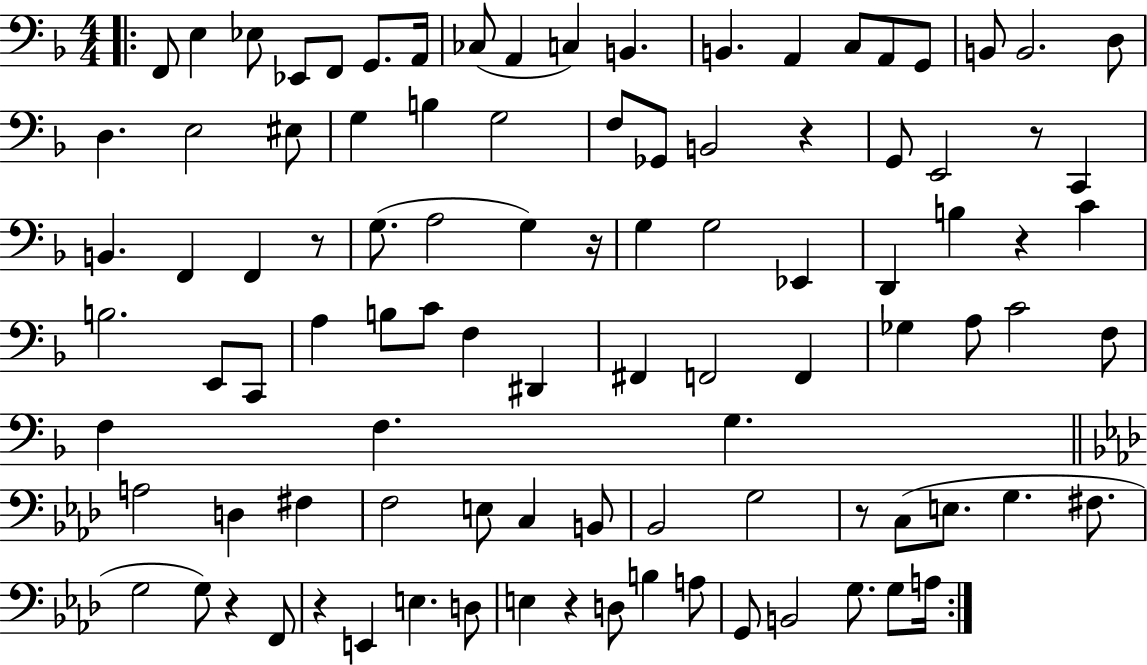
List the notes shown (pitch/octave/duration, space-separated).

F2/e E3/q Eb3/e Eb2/e F2/e G2/e. A2/s Cb3/e A2/q C3/q B2/q. B2/q. A2/q C3/e A2/e G2/e B2/e B2/h. D3/e D3/q. E3/h E#3/e G3/q B3/q G3/h F3/e Gb2/e B2/h R/q G2/e E2/h R/e C2/q B2/q. F2/q F2/q R/e G3/e. A3/h G3/q R/s G3/q G3/h Eb2/q D2/q B3/q R/q C4/q B3/h. E2/e C2/e A3/q B3/e C4/e F3/q D#2/q F#2/q F2/h F2/q Gb3/q A3/e C4/h F3/e F3/q F3/q. G3/q. A3/h D3/q F#3/q F3/h E3/e C3/q B2/e Bb2/h G3/h R/e C3/e E3/e. G3/q. F#3/e. G3/h G3/e R/q F2/e R/q E2/q E3/q. D3/e E3/q R/q D3/e B3/q A3/e G2/e B2/h G3/e. G3/e A3/s